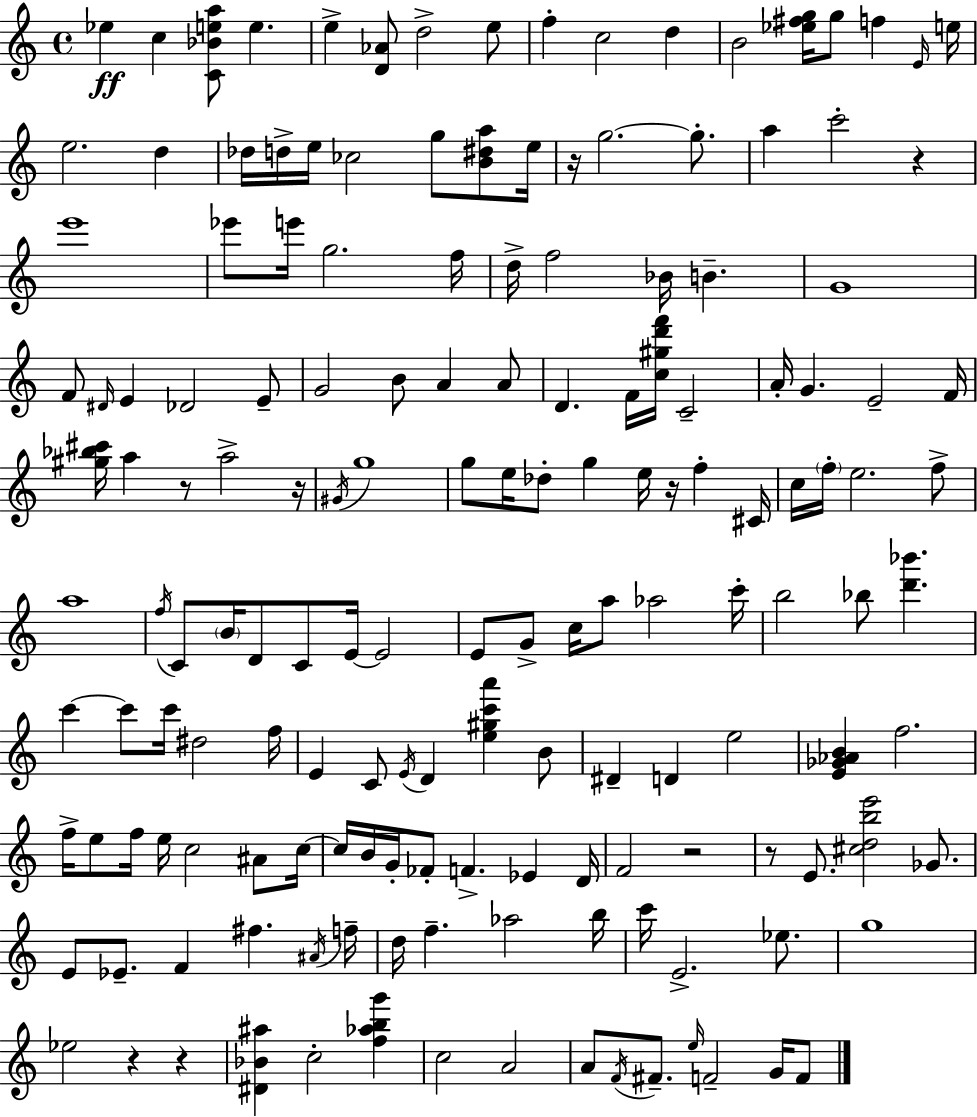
Eb5/q C5/q [C4,Bb4,E5,A5]/e E5/q. E5/q [D4,Ab4]/e D5/h E5/e F5/q C5/h D5/q B4/h [Eb5,F#5,G5]/s G5/e F5/q {E4/s} E5/s E5/h. D5/q Db5/s D5/s E5/s Cb5/h G5/e [B4,D#5,A5]/e E5/s R/s G5/h. G5/e. A5/q C6/h R/q E6/w Eb6/e E6/s G5/h. F5/s D5/s F5/h Bb4/s B4/q. G4/w F4/e {D#4/s} E4/q Db4/h E4/e G4/h B4/e A4/q A4/e D4/q. F4/s [C5,G#5,D6,F6]/s C4/h A4/s G4/q. E4/h F4/s [G#5,Bb5,C#6]/s A5/q R/e A5/h R/s {G#4/s} G5/w G5/e E5/s Db5/e G5/q E5/s R/s F5/q C#4/s C5/s F5/s E5/h. F5/e A5/w {F5/s} C4/e B4/s D4/e C4/e E4/s E4/h E4/e G4/e C5/s A5/e Ab5/h C6/s B5/h Bb5/e [D6,Bb6]/q. C6/q C6/e C6/s D#5/h F5/s E4/q C4/e {E4/s} D4/q [E5,G#5,C6,A6]/q B4/e D#4/q D4/q E5/h [E4,Gb4,Ab4,B4]/q F5/h. F5/s E5/e F5/s E5/s C5/h A#4/e C5/s C5/s B4/s G4/s Fb4/e F4/q. Eb4/q D4/s F4/h R/h R/e E4/e. [C#5,D5,B5,E6]/h Gb4/e. E4/e Eb4/e. F4/q F#5/q. {A#4/s} F5/s D5/s F5/q. Ab5/h B5/s C6/s E4/h. Eb5/e. G5/w Eb5/h R/q R/q [D#4,Bb4,A#5]/q C5/h [F5,Ab5,B5,G6]/q C5/h A4/h A4/e {F4/s} F#4/e. {E5/s} F4/h G4/s F4/e